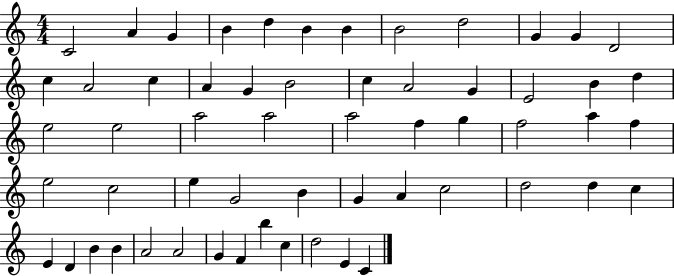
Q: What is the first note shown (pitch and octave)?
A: C4